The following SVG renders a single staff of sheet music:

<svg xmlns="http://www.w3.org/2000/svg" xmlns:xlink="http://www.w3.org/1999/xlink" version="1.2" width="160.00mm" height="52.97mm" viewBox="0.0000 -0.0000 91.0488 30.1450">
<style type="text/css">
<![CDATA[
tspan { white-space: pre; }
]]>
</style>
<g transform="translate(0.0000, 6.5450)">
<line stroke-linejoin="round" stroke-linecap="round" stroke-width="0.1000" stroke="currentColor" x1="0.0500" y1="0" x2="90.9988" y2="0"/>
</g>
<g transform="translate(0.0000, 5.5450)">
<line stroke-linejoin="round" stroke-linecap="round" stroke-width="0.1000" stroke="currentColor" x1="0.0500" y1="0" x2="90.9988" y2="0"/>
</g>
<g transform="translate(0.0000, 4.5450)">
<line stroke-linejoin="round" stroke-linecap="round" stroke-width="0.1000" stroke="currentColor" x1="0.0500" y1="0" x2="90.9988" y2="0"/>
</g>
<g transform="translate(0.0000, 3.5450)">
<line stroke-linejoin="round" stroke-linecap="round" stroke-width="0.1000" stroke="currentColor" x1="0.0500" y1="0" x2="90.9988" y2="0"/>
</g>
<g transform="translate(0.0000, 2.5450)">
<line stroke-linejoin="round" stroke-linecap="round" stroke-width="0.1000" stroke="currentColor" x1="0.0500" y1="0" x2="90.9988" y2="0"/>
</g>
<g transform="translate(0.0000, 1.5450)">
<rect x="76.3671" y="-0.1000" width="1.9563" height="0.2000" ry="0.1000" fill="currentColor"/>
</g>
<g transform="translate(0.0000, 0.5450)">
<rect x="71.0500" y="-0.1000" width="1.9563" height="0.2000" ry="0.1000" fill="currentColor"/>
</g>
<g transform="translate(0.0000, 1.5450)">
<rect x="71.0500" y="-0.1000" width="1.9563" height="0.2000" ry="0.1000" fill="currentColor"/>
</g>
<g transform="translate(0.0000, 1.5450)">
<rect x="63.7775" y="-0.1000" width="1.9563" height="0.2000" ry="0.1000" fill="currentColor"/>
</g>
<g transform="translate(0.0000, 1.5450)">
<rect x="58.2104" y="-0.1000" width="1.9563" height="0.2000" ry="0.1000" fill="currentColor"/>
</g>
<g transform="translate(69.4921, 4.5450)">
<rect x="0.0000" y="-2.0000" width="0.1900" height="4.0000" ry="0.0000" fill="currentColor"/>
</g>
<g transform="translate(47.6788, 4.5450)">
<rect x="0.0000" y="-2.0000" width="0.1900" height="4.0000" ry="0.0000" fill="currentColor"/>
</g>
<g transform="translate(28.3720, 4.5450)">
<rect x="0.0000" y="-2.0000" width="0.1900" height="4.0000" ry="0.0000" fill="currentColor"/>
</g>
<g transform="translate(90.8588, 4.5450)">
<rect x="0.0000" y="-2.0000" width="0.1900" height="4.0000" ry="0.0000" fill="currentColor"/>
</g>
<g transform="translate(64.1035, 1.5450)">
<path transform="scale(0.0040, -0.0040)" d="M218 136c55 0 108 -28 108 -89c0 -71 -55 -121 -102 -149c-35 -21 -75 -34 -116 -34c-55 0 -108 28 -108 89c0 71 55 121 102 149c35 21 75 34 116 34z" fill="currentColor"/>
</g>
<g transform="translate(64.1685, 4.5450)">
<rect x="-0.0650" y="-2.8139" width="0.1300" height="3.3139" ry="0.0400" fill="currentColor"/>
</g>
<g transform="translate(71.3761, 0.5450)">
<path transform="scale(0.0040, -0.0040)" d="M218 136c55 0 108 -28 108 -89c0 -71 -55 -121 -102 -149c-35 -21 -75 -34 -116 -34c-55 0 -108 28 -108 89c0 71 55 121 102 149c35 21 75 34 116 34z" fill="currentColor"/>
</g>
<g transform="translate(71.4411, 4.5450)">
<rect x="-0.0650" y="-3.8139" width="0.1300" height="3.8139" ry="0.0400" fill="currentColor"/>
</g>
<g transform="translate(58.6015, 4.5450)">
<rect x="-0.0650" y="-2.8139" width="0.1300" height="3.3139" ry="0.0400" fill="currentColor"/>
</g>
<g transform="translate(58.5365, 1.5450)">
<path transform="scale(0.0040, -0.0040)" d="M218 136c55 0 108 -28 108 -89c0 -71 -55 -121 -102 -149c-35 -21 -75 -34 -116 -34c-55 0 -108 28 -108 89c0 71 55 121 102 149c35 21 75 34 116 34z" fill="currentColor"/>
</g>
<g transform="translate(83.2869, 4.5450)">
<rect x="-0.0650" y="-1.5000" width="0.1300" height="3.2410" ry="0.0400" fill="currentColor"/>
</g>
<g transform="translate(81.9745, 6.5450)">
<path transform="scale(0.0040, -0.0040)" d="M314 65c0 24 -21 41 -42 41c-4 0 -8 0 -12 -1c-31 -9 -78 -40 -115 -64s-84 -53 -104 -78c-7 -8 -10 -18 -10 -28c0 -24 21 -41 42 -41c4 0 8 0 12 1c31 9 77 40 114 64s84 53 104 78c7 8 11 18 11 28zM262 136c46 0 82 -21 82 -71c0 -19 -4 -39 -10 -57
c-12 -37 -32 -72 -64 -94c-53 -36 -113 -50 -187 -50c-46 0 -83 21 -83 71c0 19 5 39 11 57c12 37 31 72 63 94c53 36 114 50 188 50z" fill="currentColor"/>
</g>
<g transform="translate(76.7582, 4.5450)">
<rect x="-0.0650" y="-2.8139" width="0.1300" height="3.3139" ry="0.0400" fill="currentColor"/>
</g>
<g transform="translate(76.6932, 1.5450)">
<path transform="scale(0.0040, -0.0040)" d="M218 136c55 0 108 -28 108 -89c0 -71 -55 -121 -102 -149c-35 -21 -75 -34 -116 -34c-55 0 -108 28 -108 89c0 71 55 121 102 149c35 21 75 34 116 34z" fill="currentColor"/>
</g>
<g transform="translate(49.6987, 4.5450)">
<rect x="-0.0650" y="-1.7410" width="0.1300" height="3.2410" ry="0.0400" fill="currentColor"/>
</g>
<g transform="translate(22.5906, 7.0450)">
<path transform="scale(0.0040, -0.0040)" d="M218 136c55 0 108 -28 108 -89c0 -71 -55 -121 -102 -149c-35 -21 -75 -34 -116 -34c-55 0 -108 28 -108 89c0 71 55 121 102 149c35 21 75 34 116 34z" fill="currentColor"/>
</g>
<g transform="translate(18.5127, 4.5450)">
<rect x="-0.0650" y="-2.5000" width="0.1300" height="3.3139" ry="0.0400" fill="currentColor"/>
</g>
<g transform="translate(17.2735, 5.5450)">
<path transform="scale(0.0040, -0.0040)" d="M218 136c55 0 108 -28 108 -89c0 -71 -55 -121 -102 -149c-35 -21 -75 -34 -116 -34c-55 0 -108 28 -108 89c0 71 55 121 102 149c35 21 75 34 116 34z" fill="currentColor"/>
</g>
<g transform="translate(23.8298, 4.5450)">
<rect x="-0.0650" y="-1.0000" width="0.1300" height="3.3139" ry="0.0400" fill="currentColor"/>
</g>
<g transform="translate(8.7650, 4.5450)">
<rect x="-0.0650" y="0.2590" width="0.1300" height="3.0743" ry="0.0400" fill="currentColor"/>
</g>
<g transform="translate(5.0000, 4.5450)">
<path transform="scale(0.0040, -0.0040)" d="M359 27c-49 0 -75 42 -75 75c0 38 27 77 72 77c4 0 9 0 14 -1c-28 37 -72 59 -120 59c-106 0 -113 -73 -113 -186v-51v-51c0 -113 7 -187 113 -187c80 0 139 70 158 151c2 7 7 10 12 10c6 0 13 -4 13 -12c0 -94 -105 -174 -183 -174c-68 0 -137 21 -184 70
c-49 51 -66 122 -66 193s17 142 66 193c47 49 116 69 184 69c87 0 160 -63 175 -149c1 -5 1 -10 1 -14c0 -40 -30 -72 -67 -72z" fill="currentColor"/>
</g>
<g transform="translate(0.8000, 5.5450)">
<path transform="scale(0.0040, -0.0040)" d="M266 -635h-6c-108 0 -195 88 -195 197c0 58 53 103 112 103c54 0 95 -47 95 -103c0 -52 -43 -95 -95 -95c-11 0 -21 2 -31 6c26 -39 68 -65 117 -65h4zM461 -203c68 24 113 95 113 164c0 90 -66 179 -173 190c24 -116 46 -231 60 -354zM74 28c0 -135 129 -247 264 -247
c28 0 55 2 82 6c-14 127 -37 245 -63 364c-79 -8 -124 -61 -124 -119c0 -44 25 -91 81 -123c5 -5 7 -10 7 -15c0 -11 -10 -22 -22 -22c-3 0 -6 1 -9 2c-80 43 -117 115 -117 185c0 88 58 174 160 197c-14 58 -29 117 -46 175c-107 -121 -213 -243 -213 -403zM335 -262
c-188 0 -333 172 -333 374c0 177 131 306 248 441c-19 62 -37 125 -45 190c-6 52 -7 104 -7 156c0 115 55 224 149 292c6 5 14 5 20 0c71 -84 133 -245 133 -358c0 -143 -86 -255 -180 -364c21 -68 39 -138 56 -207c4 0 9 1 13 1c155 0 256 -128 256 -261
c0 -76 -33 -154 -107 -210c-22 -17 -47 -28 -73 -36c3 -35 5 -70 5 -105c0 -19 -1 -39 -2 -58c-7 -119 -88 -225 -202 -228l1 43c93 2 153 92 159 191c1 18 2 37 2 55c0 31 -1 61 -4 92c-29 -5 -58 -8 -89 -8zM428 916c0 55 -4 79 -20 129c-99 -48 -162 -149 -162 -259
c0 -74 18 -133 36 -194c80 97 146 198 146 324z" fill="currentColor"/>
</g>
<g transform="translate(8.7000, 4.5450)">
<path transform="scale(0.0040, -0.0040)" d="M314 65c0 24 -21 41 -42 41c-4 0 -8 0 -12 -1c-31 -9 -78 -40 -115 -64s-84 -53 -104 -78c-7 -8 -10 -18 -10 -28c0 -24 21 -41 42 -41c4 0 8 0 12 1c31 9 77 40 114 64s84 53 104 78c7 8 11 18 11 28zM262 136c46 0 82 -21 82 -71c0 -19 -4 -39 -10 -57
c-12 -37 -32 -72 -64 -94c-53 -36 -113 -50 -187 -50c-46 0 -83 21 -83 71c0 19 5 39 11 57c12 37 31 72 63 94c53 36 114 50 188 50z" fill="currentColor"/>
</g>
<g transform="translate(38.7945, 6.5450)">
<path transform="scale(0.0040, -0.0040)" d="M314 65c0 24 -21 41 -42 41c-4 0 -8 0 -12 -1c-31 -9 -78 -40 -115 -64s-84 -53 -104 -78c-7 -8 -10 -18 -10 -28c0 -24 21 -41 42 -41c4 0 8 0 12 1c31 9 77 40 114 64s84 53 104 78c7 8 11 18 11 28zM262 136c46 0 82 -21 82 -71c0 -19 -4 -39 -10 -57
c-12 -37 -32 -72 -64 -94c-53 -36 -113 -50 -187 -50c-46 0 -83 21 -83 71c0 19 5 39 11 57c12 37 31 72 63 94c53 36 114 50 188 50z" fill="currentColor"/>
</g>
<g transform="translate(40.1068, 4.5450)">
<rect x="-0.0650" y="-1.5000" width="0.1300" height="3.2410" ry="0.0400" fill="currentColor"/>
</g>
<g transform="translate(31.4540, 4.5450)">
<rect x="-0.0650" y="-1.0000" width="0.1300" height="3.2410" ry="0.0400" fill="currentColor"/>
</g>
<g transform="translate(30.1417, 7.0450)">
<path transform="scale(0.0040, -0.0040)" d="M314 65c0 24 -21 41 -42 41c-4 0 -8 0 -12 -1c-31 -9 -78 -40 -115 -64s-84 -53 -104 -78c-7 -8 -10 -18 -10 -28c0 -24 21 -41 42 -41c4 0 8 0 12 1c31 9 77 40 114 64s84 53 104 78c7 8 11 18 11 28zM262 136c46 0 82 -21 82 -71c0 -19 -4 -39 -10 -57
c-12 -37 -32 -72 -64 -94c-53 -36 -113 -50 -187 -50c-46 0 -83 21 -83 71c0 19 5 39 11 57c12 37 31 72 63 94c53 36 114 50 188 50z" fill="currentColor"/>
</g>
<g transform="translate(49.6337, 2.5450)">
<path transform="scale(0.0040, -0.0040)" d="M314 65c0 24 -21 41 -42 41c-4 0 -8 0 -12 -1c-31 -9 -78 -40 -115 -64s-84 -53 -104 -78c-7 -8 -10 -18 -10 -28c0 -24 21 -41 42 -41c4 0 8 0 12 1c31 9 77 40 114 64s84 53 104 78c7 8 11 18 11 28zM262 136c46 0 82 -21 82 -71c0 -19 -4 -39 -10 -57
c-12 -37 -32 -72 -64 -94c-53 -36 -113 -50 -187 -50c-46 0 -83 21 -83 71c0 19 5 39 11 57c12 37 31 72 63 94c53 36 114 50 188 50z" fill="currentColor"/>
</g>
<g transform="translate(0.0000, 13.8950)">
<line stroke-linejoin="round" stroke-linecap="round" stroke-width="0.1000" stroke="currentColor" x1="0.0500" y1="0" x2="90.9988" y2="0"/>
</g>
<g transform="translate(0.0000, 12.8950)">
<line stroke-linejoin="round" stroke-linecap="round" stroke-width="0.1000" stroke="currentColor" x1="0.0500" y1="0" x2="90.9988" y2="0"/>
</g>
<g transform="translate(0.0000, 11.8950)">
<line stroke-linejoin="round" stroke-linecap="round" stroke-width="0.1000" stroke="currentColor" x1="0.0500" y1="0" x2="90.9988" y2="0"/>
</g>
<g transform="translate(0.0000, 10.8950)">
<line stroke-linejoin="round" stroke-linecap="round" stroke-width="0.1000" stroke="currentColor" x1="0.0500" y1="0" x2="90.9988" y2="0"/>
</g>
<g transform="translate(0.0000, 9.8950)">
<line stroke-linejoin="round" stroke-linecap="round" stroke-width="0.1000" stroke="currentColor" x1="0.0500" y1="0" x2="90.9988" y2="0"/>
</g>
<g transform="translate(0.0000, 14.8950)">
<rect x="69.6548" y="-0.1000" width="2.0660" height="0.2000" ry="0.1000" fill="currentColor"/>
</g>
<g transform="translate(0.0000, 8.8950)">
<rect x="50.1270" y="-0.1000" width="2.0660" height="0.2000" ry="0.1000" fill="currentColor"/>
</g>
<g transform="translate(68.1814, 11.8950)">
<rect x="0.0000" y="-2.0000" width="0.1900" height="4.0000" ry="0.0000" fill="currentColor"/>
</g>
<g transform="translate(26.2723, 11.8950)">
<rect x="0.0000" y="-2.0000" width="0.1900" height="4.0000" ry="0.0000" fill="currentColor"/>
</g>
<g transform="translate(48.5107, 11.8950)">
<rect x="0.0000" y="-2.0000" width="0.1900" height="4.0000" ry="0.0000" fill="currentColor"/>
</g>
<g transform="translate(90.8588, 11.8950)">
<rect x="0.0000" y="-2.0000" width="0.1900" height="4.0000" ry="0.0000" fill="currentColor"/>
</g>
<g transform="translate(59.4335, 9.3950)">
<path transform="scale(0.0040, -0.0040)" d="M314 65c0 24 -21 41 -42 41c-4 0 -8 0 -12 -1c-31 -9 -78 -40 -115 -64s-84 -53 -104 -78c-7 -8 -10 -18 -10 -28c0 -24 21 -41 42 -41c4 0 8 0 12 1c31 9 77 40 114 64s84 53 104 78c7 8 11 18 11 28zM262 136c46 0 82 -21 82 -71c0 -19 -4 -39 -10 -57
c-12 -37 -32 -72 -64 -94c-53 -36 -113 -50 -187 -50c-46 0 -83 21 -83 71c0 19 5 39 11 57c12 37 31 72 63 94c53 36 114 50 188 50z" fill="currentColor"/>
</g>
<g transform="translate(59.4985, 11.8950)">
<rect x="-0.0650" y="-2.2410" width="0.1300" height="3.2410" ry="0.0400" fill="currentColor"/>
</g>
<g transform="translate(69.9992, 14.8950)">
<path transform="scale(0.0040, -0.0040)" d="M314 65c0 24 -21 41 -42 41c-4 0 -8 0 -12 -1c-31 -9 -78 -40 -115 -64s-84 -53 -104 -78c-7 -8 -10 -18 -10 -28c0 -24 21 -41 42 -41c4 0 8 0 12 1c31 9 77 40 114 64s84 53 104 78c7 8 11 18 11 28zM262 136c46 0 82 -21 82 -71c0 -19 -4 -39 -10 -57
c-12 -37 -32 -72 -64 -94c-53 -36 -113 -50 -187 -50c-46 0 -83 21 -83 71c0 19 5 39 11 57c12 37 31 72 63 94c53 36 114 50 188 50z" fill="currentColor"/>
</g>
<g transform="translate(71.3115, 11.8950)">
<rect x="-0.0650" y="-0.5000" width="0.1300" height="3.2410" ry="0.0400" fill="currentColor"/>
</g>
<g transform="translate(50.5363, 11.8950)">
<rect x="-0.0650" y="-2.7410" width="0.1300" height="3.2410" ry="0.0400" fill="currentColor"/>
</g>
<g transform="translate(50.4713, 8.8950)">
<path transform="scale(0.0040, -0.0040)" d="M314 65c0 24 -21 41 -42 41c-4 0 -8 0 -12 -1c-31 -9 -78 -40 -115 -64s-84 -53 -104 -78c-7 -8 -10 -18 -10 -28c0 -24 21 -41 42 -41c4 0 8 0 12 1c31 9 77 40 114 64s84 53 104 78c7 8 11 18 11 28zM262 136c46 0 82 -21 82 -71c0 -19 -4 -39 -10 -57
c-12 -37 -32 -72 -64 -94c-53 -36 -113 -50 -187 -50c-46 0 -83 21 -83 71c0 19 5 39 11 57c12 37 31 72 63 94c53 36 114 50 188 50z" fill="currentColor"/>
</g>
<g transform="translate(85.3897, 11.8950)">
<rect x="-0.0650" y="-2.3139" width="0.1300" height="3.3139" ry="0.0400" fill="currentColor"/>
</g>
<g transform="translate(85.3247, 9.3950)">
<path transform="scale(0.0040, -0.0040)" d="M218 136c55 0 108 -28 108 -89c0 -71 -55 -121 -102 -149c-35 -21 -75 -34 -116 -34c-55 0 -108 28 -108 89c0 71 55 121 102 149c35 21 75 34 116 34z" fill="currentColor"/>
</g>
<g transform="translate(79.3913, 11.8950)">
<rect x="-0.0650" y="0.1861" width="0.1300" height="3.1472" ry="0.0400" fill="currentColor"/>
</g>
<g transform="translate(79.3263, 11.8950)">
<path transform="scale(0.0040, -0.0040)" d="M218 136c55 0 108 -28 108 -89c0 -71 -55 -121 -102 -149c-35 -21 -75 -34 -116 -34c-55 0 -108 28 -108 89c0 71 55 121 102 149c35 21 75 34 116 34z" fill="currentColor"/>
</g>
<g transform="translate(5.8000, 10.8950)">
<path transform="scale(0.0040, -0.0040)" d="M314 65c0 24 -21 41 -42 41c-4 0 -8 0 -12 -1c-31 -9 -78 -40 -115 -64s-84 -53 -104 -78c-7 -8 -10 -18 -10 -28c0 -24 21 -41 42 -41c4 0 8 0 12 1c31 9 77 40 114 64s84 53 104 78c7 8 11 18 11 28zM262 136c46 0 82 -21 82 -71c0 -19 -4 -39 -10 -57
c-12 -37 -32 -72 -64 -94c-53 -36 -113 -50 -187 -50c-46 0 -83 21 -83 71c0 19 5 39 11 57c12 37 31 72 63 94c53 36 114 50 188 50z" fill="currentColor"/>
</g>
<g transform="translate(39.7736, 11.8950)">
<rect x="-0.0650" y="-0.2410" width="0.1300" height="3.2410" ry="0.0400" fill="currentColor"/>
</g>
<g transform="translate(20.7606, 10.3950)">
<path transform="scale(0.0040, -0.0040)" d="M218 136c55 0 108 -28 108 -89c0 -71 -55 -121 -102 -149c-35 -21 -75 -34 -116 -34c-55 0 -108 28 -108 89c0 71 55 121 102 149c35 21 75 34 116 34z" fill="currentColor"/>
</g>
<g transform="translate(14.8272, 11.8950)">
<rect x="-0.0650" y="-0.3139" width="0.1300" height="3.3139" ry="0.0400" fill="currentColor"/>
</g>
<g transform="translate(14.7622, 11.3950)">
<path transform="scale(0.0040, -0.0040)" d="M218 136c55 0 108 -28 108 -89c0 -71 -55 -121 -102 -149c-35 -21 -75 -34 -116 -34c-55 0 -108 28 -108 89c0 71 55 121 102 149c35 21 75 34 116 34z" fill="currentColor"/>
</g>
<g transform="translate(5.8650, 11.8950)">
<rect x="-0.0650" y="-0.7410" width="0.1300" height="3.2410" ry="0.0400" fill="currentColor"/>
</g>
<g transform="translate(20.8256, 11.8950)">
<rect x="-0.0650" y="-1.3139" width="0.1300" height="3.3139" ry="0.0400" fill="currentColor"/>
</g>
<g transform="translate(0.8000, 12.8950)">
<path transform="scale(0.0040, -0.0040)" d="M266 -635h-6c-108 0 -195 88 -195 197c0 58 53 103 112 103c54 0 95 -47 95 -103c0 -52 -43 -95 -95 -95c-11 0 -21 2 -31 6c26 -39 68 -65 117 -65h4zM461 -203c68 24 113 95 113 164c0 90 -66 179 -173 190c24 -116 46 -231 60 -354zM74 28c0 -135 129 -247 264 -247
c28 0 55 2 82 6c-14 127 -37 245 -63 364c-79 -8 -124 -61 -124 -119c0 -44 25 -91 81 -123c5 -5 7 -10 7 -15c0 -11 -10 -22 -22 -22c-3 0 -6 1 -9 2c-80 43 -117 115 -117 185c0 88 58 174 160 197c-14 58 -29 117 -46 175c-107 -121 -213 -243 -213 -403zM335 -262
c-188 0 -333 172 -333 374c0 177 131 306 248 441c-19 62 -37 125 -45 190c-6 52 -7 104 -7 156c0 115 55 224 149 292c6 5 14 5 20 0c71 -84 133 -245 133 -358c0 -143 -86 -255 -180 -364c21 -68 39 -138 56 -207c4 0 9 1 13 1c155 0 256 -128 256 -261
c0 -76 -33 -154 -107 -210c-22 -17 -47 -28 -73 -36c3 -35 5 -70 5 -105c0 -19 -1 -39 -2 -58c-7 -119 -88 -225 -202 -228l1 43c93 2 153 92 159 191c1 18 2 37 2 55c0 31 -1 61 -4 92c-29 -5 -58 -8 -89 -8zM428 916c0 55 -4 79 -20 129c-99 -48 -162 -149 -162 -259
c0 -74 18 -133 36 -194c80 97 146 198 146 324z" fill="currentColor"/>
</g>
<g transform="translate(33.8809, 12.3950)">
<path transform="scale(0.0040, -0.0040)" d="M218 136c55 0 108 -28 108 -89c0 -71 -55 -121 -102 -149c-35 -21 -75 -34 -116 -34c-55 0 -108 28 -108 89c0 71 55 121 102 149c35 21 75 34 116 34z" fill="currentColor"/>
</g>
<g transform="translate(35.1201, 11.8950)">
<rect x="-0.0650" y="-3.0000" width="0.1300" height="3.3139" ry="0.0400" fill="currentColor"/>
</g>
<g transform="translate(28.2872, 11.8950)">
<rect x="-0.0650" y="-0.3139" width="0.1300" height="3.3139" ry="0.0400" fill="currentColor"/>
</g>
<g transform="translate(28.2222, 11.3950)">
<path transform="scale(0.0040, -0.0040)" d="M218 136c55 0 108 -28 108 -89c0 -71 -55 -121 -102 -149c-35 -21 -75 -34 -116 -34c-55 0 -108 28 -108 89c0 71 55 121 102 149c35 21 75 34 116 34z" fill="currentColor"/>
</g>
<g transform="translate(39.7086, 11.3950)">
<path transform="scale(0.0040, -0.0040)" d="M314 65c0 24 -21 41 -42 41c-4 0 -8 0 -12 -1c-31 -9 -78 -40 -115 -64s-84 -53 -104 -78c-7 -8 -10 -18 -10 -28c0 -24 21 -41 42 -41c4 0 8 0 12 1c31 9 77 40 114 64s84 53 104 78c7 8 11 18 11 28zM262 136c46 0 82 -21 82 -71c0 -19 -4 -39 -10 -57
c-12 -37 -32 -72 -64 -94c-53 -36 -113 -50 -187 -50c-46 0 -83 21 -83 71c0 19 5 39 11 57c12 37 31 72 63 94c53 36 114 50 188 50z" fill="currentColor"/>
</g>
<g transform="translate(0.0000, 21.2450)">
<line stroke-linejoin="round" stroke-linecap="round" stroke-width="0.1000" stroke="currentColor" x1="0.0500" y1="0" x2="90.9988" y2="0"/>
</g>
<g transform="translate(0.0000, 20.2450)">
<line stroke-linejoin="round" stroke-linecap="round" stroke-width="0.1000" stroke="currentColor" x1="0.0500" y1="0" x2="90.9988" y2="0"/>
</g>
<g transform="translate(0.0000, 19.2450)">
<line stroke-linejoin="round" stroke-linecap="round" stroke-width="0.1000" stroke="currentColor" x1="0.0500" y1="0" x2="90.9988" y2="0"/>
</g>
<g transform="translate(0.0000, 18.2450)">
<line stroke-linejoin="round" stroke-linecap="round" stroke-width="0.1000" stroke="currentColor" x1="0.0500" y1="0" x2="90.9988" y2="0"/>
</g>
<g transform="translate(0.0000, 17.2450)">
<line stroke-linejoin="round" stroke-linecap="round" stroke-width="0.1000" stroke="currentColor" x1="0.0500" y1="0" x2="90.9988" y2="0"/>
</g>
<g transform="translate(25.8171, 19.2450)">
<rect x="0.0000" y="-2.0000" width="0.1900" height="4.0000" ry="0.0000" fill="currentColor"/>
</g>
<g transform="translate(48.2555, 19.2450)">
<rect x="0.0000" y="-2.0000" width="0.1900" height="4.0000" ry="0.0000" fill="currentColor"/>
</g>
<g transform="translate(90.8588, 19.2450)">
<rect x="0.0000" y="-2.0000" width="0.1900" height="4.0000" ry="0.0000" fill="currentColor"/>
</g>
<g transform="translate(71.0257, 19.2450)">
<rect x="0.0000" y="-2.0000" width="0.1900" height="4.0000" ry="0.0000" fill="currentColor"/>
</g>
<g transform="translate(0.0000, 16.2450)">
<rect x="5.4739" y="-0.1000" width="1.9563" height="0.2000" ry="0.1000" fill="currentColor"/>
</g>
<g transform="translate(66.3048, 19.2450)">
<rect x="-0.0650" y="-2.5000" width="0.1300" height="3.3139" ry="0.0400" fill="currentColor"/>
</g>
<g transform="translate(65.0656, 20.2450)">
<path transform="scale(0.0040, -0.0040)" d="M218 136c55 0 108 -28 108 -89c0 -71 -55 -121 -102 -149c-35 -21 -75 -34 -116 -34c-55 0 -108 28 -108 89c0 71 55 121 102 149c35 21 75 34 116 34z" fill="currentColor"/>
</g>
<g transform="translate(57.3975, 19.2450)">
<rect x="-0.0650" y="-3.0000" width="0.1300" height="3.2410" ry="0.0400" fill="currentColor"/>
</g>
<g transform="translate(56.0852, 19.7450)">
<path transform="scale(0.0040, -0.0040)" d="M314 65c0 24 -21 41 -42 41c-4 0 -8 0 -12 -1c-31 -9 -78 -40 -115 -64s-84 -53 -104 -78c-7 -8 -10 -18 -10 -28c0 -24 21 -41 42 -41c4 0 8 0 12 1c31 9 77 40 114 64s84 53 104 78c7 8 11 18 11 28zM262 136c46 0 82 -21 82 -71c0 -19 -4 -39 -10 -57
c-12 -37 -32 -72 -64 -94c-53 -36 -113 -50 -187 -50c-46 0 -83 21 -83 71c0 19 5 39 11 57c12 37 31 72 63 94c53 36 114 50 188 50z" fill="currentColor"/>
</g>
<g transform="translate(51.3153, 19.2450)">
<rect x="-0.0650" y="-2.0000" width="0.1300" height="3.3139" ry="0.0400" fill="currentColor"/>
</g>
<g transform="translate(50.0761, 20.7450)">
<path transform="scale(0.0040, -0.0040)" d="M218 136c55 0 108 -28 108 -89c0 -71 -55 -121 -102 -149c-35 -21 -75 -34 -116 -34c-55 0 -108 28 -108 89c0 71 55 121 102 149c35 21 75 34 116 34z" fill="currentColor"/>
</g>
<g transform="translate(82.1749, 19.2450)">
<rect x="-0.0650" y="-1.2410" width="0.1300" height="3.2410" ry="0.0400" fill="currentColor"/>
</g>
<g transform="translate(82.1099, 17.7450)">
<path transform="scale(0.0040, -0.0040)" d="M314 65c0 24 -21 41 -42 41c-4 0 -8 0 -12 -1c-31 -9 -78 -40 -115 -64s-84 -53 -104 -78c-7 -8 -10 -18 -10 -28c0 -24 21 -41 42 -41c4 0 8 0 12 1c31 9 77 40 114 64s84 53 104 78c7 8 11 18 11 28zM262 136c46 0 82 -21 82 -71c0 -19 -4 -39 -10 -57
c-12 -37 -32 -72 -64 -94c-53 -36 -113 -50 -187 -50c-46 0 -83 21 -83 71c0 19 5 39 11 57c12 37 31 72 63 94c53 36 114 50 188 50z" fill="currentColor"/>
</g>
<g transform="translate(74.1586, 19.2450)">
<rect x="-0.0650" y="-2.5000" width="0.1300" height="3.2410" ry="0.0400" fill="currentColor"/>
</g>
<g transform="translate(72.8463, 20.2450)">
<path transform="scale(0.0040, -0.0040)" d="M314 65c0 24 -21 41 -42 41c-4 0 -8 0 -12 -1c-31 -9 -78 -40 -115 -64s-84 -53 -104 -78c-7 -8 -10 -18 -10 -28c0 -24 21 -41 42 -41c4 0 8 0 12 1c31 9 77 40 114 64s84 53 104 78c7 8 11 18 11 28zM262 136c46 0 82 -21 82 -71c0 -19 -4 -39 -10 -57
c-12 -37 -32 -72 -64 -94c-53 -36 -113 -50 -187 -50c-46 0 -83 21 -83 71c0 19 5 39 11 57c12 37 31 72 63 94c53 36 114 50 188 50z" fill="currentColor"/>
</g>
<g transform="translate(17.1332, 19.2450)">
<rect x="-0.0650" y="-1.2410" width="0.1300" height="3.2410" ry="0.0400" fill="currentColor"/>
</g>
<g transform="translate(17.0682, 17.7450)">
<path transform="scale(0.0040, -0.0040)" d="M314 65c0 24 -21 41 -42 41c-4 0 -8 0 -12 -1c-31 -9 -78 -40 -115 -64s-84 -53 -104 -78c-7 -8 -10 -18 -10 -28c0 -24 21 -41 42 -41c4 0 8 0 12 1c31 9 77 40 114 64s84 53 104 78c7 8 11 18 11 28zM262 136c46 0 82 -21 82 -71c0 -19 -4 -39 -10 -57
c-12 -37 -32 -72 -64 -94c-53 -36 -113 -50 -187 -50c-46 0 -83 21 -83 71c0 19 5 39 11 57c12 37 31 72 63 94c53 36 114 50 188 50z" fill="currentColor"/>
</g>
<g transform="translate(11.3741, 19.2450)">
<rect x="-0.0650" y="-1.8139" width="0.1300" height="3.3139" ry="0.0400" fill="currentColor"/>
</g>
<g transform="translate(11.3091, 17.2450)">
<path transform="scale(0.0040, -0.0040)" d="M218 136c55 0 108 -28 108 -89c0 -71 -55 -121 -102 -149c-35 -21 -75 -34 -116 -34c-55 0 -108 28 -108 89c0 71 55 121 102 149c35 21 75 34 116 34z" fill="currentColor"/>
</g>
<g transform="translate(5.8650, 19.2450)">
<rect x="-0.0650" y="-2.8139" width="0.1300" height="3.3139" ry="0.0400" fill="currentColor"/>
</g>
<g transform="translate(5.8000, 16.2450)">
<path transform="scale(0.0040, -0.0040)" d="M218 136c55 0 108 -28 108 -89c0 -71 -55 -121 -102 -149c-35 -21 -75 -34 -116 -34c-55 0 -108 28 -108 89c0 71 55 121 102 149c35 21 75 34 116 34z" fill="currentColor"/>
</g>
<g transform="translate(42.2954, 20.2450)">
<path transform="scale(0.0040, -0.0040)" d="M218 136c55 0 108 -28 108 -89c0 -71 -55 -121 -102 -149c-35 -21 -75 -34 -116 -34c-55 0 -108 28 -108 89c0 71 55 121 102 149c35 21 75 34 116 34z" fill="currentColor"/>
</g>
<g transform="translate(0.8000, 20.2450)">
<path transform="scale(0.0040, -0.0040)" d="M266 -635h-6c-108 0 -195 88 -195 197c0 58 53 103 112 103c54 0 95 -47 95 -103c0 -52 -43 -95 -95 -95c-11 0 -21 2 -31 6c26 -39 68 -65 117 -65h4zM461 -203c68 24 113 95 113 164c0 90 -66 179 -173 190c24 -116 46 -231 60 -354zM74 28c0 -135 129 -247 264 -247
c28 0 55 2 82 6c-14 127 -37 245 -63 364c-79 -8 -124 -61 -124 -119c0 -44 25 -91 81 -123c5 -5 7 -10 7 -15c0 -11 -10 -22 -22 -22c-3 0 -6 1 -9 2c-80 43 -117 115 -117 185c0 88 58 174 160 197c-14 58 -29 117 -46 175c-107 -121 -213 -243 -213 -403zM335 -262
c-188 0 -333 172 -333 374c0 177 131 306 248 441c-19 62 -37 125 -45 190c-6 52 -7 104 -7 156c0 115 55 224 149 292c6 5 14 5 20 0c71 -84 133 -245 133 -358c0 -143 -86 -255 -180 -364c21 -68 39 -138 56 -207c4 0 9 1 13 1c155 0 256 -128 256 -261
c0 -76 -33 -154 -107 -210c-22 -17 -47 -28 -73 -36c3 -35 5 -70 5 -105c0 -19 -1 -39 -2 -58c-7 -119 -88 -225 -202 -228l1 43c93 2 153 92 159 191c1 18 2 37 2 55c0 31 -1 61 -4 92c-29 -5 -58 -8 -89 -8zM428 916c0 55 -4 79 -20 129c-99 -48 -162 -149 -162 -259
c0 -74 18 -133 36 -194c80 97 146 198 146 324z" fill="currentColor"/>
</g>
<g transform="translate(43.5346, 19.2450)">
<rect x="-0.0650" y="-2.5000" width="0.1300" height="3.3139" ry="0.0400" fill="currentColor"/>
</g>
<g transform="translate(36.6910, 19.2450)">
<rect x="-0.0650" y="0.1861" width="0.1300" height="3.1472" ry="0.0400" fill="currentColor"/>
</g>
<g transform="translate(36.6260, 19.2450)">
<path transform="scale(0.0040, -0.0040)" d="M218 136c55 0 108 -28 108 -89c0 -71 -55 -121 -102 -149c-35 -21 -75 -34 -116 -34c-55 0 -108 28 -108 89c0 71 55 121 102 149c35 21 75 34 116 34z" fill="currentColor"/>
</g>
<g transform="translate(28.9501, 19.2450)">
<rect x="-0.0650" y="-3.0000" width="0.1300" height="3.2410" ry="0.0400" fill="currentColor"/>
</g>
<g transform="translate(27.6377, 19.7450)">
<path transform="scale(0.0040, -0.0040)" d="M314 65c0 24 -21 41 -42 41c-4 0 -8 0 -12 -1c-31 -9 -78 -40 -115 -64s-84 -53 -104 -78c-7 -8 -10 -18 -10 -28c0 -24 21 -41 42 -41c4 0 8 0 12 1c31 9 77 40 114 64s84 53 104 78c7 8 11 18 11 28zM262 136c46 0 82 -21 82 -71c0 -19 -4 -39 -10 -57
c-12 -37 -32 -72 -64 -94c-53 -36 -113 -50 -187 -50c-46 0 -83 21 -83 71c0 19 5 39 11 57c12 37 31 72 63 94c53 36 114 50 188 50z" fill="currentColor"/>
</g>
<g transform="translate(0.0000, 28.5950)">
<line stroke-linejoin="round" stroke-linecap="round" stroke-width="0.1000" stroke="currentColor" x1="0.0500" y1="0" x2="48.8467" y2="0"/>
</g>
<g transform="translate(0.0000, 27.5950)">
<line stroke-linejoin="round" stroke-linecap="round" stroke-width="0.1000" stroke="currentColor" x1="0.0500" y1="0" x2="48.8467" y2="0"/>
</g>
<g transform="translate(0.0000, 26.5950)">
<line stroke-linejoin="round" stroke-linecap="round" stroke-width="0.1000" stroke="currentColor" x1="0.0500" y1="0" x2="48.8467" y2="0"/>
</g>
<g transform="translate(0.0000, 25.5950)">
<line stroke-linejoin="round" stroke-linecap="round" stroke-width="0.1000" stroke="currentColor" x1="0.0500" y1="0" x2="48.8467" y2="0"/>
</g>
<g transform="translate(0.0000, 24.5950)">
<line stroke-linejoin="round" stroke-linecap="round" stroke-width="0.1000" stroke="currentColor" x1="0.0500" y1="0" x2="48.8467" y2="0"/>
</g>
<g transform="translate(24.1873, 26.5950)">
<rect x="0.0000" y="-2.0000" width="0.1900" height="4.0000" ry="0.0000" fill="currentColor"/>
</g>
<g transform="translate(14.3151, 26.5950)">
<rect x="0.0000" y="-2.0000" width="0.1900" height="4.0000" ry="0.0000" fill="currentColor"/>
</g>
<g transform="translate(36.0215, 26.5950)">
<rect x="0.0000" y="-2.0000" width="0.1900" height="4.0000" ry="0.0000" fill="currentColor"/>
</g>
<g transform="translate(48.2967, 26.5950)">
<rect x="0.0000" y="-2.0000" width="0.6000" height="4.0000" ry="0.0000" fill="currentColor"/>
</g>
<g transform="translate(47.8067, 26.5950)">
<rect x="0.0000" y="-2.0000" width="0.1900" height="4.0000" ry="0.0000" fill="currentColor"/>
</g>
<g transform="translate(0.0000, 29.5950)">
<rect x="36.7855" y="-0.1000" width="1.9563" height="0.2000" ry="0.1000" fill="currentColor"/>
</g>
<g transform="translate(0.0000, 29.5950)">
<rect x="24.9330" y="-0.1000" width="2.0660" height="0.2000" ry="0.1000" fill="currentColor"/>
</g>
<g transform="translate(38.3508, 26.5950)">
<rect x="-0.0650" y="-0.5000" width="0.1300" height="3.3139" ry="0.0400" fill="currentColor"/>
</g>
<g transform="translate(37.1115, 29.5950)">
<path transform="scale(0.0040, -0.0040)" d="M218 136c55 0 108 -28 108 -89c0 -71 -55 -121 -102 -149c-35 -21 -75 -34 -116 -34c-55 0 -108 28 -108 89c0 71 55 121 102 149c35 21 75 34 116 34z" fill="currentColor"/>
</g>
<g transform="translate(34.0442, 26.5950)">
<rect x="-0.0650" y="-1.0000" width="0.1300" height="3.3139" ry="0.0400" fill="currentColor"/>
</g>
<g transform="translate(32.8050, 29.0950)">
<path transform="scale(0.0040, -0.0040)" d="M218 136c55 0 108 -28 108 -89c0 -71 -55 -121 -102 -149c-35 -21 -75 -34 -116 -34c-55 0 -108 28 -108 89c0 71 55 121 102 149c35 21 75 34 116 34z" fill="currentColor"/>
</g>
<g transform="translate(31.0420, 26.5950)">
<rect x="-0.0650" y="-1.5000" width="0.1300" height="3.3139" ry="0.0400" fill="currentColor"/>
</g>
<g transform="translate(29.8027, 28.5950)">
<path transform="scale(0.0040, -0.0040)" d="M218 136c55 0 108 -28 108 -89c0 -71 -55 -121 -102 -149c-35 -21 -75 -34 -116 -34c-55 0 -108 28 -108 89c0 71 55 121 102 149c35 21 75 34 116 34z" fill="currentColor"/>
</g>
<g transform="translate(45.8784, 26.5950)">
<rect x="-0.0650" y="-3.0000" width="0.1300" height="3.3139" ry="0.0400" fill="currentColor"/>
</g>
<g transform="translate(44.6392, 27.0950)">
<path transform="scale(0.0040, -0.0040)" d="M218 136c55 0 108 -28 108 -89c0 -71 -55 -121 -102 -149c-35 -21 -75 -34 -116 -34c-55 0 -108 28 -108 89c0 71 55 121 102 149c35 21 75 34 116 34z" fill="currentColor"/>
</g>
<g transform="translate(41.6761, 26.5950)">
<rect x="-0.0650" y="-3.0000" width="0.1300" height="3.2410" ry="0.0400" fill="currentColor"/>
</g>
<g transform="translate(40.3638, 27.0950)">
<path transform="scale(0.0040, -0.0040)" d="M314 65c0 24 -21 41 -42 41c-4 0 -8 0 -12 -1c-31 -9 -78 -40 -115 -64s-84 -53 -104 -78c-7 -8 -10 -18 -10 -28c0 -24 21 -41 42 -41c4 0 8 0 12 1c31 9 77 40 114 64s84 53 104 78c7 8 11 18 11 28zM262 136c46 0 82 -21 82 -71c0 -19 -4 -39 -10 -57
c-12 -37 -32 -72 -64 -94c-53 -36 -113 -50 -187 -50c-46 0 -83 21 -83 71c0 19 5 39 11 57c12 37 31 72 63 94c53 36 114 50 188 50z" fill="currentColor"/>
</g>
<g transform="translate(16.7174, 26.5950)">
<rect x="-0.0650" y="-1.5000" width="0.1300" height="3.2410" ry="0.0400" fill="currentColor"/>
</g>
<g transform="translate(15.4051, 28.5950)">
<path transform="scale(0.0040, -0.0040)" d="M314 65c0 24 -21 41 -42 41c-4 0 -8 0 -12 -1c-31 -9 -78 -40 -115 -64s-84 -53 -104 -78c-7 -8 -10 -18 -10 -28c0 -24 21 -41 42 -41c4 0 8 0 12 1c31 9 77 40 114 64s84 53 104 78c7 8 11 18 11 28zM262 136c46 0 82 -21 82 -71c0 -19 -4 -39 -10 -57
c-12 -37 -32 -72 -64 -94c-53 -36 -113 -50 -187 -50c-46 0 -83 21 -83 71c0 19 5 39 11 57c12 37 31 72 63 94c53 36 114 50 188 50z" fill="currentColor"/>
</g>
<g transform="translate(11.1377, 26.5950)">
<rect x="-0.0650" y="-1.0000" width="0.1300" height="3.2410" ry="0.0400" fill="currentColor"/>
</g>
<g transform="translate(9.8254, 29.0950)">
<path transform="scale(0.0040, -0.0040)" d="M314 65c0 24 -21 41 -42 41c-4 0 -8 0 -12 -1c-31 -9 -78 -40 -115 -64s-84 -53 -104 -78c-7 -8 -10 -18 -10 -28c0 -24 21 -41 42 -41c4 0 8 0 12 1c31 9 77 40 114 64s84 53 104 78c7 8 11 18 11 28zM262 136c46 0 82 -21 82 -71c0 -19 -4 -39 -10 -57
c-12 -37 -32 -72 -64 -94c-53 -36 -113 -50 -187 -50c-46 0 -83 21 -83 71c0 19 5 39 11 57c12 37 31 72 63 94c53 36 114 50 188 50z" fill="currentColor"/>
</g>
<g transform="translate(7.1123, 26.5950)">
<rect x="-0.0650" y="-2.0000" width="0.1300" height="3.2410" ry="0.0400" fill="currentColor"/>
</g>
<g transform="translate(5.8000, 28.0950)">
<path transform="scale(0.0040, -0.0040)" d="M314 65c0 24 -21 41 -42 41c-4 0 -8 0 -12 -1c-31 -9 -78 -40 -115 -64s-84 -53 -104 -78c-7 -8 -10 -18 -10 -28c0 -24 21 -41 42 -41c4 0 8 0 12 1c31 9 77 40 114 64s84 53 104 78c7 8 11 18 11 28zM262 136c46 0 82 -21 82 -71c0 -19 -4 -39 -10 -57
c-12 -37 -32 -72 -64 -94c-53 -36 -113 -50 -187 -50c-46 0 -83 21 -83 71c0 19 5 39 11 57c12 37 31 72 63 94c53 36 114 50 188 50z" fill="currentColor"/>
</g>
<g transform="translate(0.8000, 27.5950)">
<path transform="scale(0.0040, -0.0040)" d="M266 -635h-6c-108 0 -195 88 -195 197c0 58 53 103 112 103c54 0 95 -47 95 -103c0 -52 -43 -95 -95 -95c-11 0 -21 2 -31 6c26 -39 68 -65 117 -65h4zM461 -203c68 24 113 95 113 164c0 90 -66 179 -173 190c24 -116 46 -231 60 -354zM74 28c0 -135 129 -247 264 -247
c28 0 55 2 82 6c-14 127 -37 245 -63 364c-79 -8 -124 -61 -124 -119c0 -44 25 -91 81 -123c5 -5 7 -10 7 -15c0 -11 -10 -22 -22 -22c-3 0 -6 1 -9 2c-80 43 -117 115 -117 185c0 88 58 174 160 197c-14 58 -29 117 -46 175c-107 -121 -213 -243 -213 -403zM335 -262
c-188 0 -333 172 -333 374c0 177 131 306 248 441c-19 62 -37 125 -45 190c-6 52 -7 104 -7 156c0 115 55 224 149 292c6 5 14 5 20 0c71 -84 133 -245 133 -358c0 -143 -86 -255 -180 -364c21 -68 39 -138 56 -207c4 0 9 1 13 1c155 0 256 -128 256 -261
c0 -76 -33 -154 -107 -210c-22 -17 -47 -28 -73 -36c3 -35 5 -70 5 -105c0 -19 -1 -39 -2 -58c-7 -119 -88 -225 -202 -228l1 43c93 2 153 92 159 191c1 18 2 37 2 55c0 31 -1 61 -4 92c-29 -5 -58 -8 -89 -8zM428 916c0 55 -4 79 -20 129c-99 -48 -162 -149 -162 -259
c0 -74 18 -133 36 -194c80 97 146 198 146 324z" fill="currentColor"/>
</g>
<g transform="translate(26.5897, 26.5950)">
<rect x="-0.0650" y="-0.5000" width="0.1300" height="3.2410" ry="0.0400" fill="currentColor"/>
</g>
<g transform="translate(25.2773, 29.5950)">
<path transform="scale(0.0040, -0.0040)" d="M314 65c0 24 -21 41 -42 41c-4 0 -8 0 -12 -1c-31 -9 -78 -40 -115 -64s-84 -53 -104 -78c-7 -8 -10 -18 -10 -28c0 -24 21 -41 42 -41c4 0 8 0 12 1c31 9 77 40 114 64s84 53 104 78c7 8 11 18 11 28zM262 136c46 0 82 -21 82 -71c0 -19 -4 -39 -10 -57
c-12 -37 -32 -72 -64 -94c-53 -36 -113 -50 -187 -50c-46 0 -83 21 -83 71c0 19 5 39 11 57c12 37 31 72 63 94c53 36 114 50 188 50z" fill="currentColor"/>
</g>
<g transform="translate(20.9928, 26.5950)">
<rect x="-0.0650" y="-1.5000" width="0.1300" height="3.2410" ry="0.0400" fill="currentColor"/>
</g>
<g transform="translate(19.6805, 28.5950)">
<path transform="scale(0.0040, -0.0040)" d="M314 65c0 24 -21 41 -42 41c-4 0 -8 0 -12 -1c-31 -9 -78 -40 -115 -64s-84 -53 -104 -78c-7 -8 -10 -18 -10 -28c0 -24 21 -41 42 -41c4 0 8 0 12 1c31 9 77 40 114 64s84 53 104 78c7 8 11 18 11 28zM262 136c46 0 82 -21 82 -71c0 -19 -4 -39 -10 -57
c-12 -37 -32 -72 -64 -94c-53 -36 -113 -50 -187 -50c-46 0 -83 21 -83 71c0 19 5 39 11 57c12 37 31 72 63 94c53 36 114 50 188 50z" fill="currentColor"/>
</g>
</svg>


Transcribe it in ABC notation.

X:1
T:
M:C
L:1/8
K:C
B4 G2 D2 | D4 E4 | f4 a2 a2 | c'2 a2 E4 |
d4 c2 e2 | c2 A2 c4 | a4 g4 | C4 B2 g2 |
a2 f2 e4 | A4 B2 G2 | F2 A4 G2 | G4 e4 |
F4 D4 | E4 E4 | C4 E2 D2 | C2 A4 A2 |]